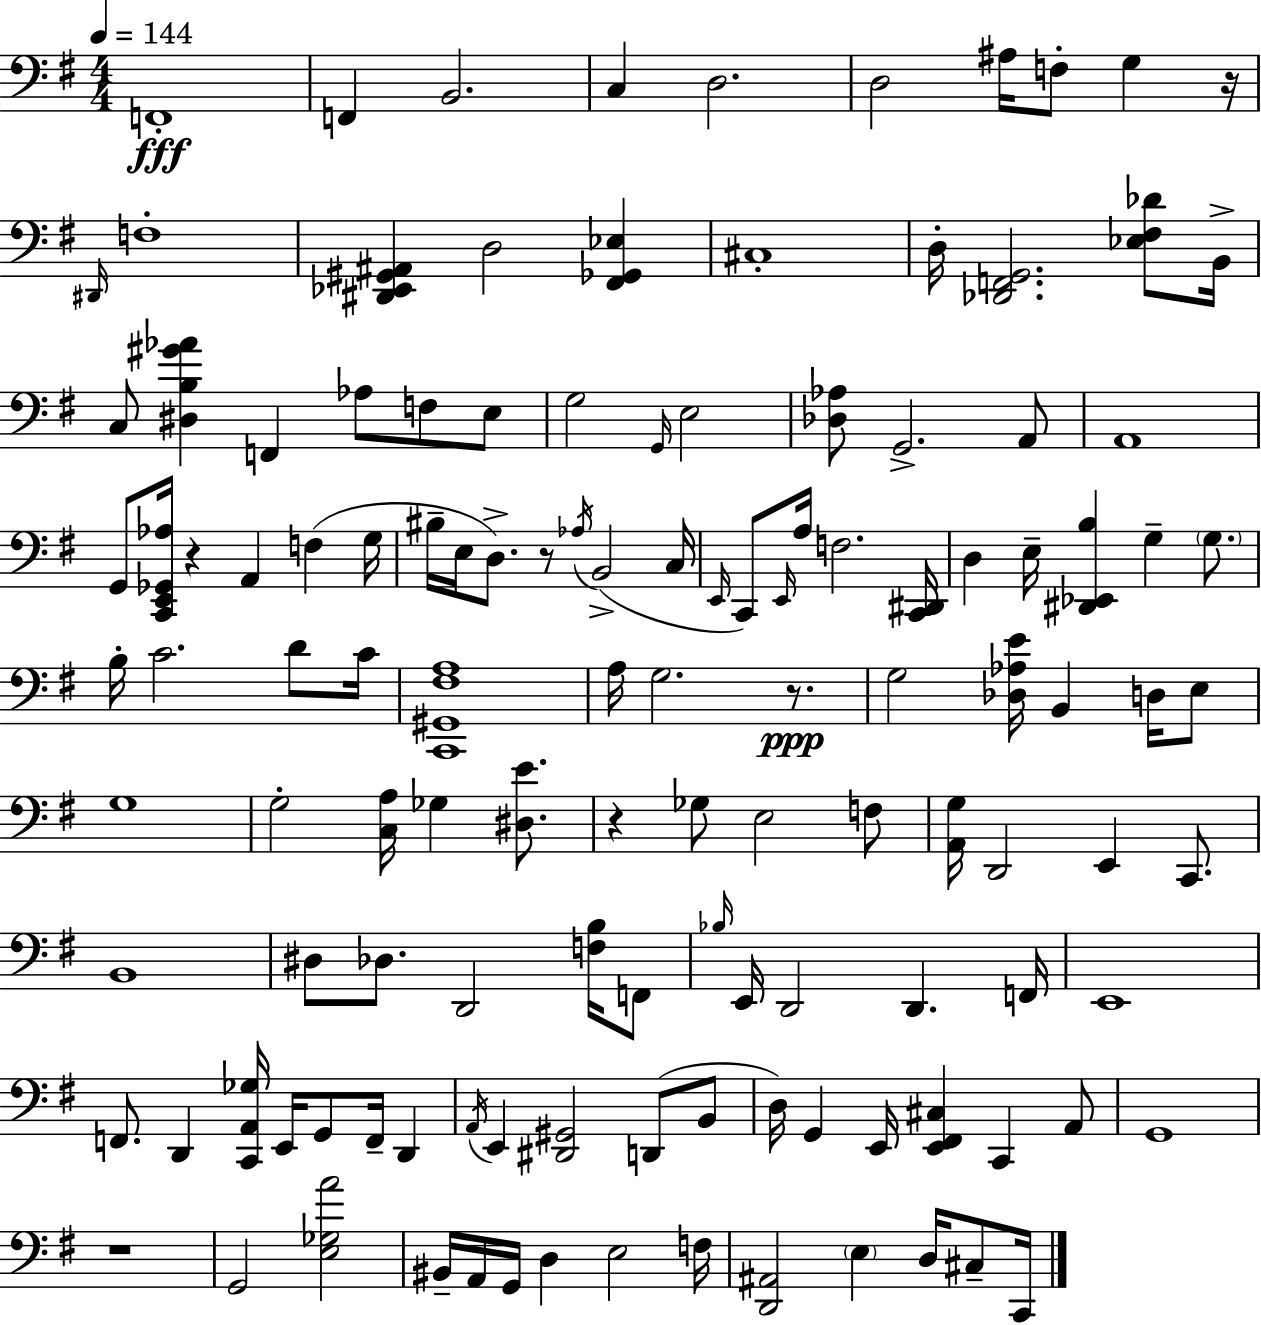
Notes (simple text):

F2/w F2/q B2/h. C3/q D3/h. D3/h A#3/s F3/e G3/q R/s {D#2/s} F3/w [D#2,Eb2,G#2,A#2]/q D3/h [F#2,Gb2,Eb3]/q C#3/w D3/s [Db2,F2,G2]/h. [Eb3,F#3,Db4]/e B2/s C3/e [D#3,B3,G#4,Ab4]/q F2/q Ab3/e F3/e E3/e G3/h {G2/s} E3/h [Db3,Ab3]/e G2/h. A2/e A2/w G2/e [C2,E2,Gb2,Ab3]/s R/q A2/q F3/q G3/s B#3/s E3/s D3/e. R/e {Ab3/s} B2/h C3/s {E2/s} C2/e {E2/s} A3/s F3/h. [C2,D#2]/s D3/q E3/s [D#2,Eb2,B3]/q G3/q G3/e. B3/s C4/h. D4/e C4/s [C2,G#2,F#3,A3]/w A3/s G3/h. R/e. G3/h [Db3,Ab3,E4]/s B2/q D3/s E3/e G3/w G3/h [C3,A3]/s Gb3/q [D#3,E4]/e. R/q Gb3/e E3/h F3/e [A2,G3]/s D2/h E2/q C2/e. B2/w D#3/e Db3/e. D2/h [F3,B3]/s F2/e {Bb3/s} E2/s D2/h D2/q. F2/s E2/w F2/e. D2/q [C2,A2,Gb3]/s E2/s G2/e F2/s D2/q {A2/s} E2/q [D#2,G#2]/h D2/e B2/e D3/s G2/q E2/s [E2,F#2,C#3]/q C2/q A2/e G2/w R/w G2/h [E3,Gb3,A4]/h B#2/s A2/s G2/s D3/q E3/h F3/s [D2,A#2]/h E3/q D3/s C#3/e C2/s